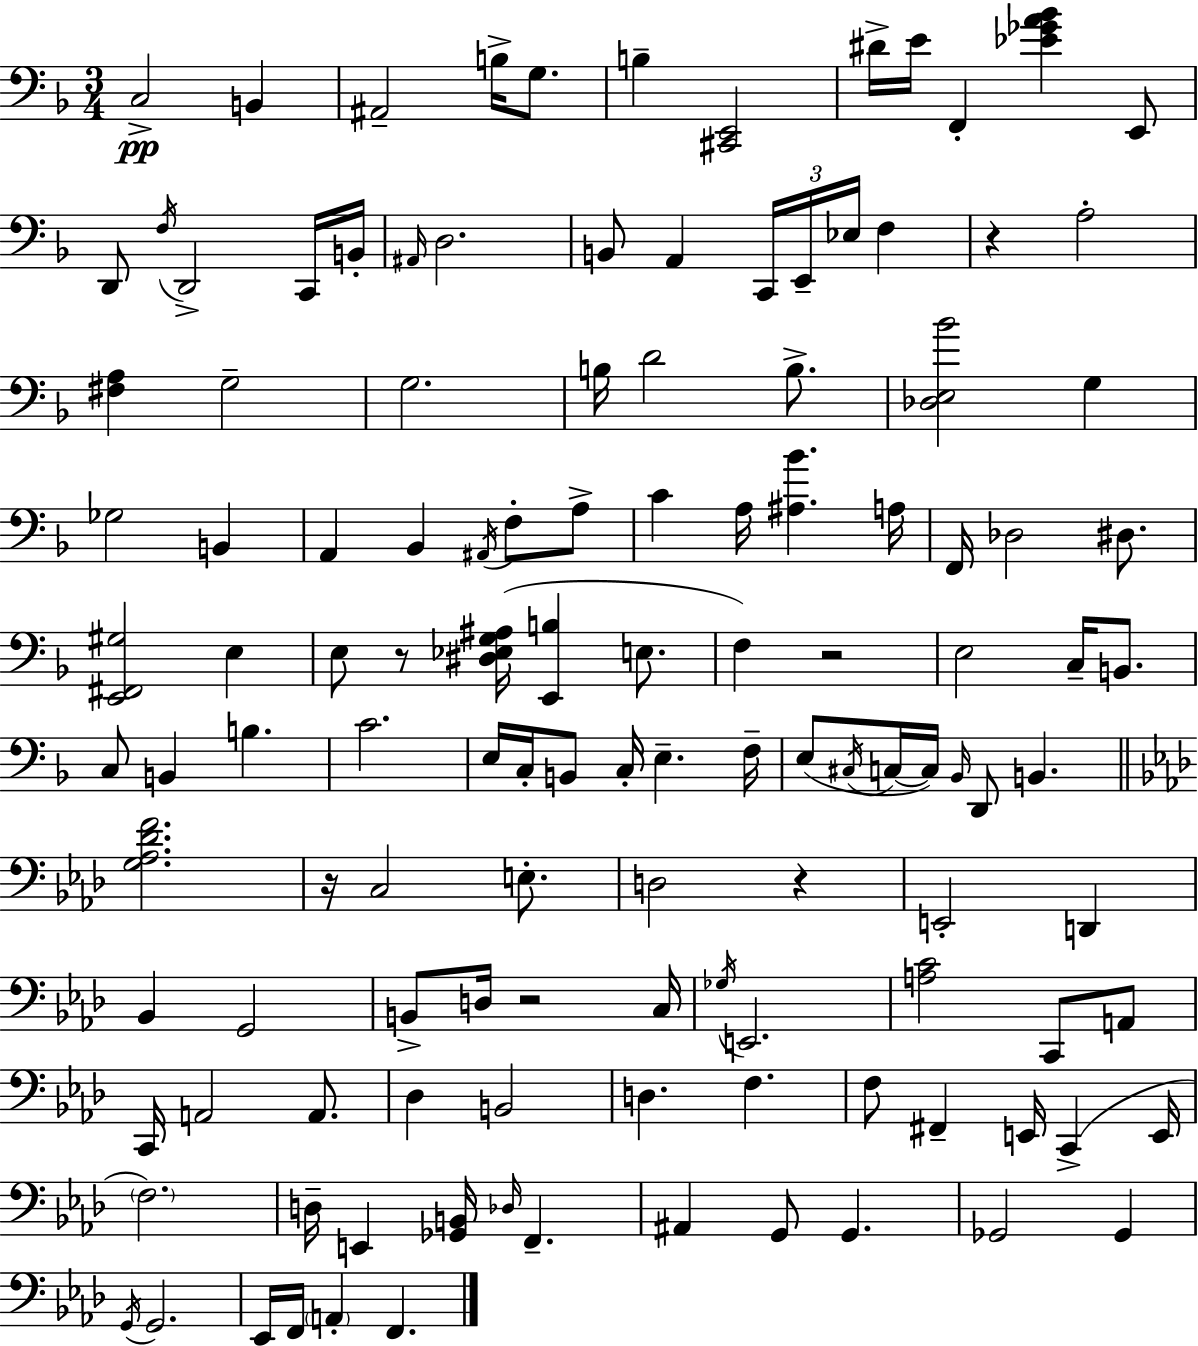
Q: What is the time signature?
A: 3/4